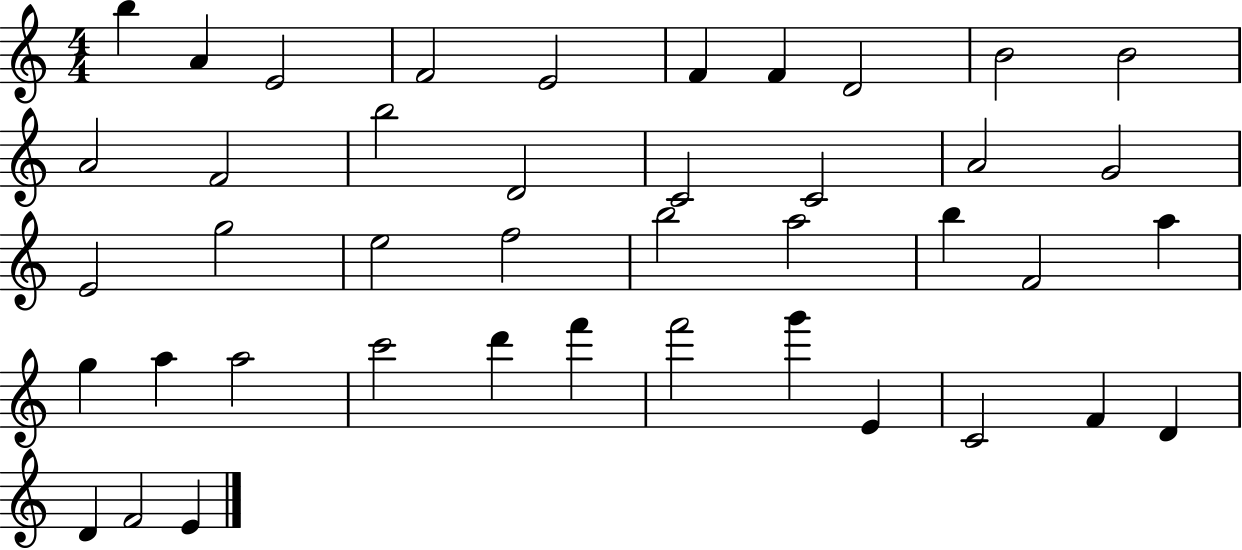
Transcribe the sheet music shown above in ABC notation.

X:1
T:
M:4/4
L:1/8
K:C
b2 A2 E4 | F4 E4 | F2 F2 D4 | B4 B4 |
A4 F4 | b4 D4 | C4 C4 | A4 G4 |
E4 g4 | e4 f4 | b4 a4 | b2 F4 a2 |
g2 a2 a4 | c'4 d'2 f'2 | f'4 g'2 E2 | C4 F2 D2 |
D2 F4 E2 |]